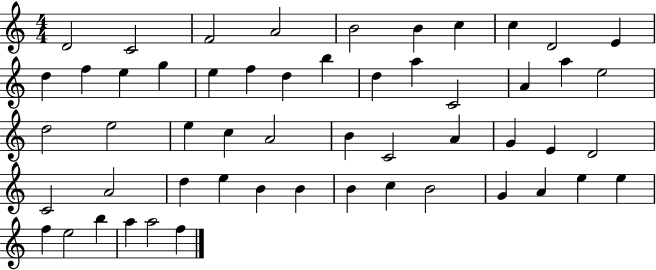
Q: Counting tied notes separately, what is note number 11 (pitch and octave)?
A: D5